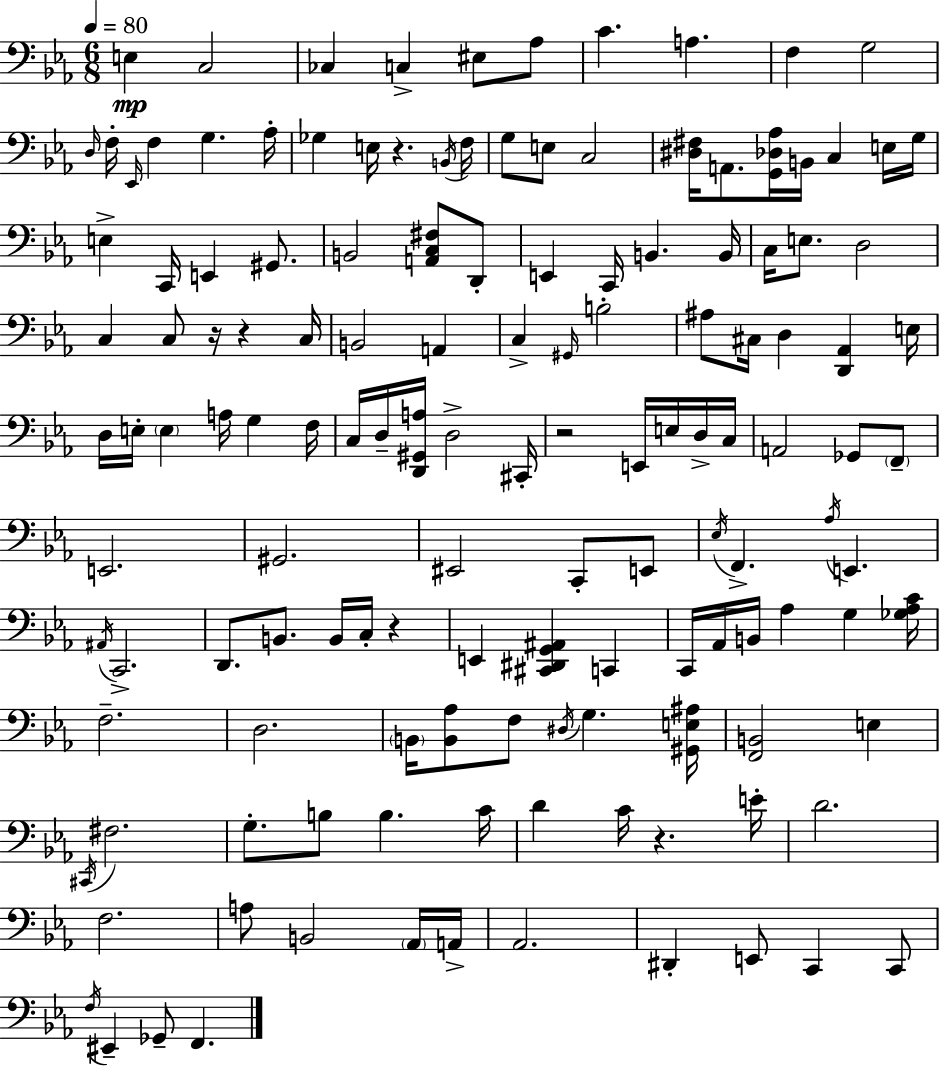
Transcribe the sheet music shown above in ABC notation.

X:1
T:
M:6/8
L:1/8
Q:1/4=80
K:Cm clef=bass
!mp!=E,2 C,4 | _C,2 !accent!=C,2 ^E, A, | C3 =A,3 | F,2 G,4 |
{D,/2} .F,/2 {E,,/2} F,2 G,3 .A,/2 | _G,2 =E,/2 z3 {/=B,,/2} F,/2 | G, =E, C,4 | [^D,^F,]/2 =A,,3/2 [G,,_D,_A,]/2 =B,,/2 C,2 =E,/2 G,/2 |
!accent!=E,2 C,,/2 =E,,2 ^G,,3/2 | =B,,4 [=A,,C,^F,] .D,, | =E,,2 C,,/2 =B,,3 =B,,/2 | C,/2 =E,3/2 D,4 |
C,2 C, z/2 z2 C,/2 | =B,,4 =A,,2 | !accent!C,2 {^G,,/2} .=B,4 | ^A, ^C,/2 D,2 [D,,_A,,]2 =E,/2 |
D,/2 .=E,/2 =E,2 =A,/2 G,2 F,/2 | C,/2 !tenuto!D,/2 [D,,^G,,=A,]/2 !accent!D,4 .^C,,/2 | z4 =E,,/2 =E,/2 !accent!D,/2 C,/2 | =A,,4 _G,, !tenuto!F,, |
=E,,6 | ^G,,6 | ^E,,4 .C,, =E,, | {/E,/2} !accent!F,,3 {/A,/2} =E,,3 |
{/^A,,/2} !accent!C,,6 | D,,3/2 =B,,3/2 =B,,/2 .C,/2 z2 | =E,,2 [^C,,^D,,G,,^A,,]2 =C,,2 | C,,/2 A,,/2 =B,,/2 A,2 G,2 [_G,A,C]/2 |
!tenuto!F,6 | D,6 | =B,,/2 [=B,,A,] F, {/^D,/2} G,3 [^G,,=E,^A,]/2 | [F,,=B,,]4 =E,2 |
{/^C,,/2} ^F,6 | .G,3/2 =B, =B,3 C/2 | D2 C/2 z3 .=E/2 | D6 |
F,6 | =A, =B,,4 _A,,/2 !accent!=A,,/2 | A,,6 | .^D,,2 =E,, C,,2 C,, |
{/F,/2} !tenuto!^E,,2 !tenuto!_G,, F,,3 |]